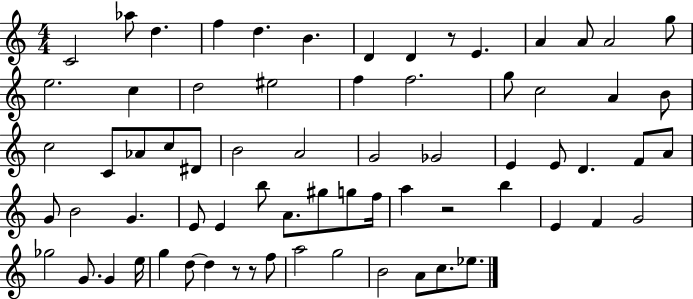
X:1
T:
M:4/4
L:1/8
K:C
C4 _a d3 | f2 d3 B3 | D2 D2 z E3 | A2 A A4 g |
e6 c2 | d4 ^e4 | f2 f6 | g c4 A2 B |
c4 C _A c ^D | B4 A4 | G4 _G4 | E2 E D3 F A |
G B4 G3 | E E2 b A3/2 ^g =g f/2 | a2 z4 b2 | E2 F2 G4 |
_g4 =G3/2 =G2 e/2 | g2 d- d2 z z f | a4 g4 | B4 A c3/2 _e3/2 |]